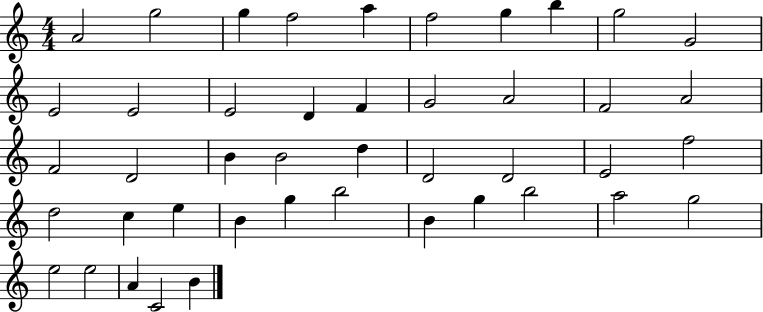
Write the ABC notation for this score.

X:1
T:
M:4/4
L:1/8
K:C
A4 g4 | g2 f4 a2 | f4 g2 b2 | g4 G4 |
E4 E4 | E4 D2 F2 | G4 A4 | F4 A4 |
F4 D4 | B2 B4 d2 | D4 D4 | E4 f4 |
d4 c2 e2 | B2 g2 b4 | B2 g2 b4 | a4 g4 |
e4 e4 | A2 C4 B2 |]